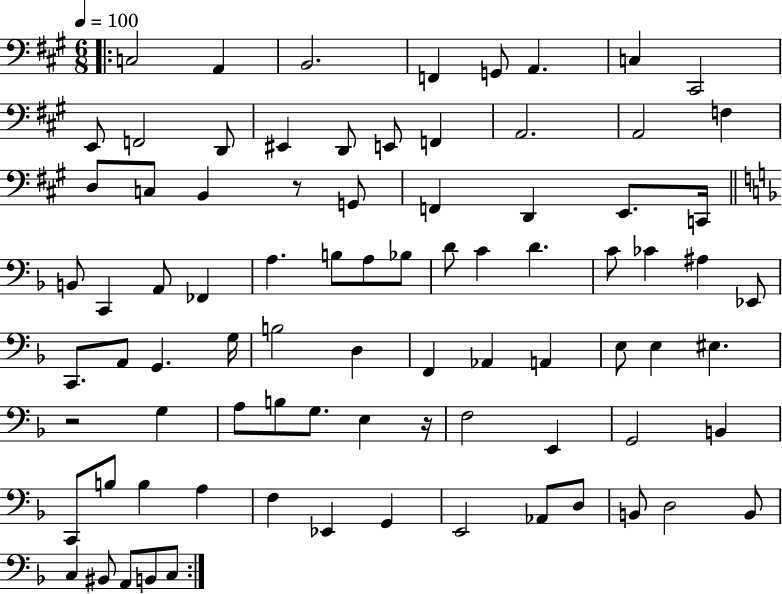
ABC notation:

X:1
T:
M:6/8
L:1/8
Q:1/4=100
K:A clef=bass
|: =C,4 A,,2 | B,,6 | =F,,2 =G,, A,,3 | =C,2 ^C,,4 |
E,, =F,,4 D,, | ^E,,2 D,, =E,, =F,,2 | A,,6 | A,,4 =F,2 |
D, =C, B,,2 z =G,, | =F,,2 D,,2 E,,3/2 =C,,/2 ||
K:F clef=bass
=B,, C,,2 A,, _F,,2 | A,3 =B, A, _B, | D C2 D3 | C _C2 ^A,2 _E,, |
C,,3/2 A,, G,,3 G,/2 | =B,4 D,2 | F,,2 _A,,2 =A,,2 | E, E,2 ^E,3 |
z4 G,2 | A, =B, G,3/2 E,2 z/2 | F,4 E,,2 | G,,4 =B,,2 |
C,, =B, =B,2 A,2 | F,2 _E,,2 G,,2 | E,,4 _A,, D, | =B,, D,4 =B,, |
C,2 ^B,, A,, =B,, C, :|